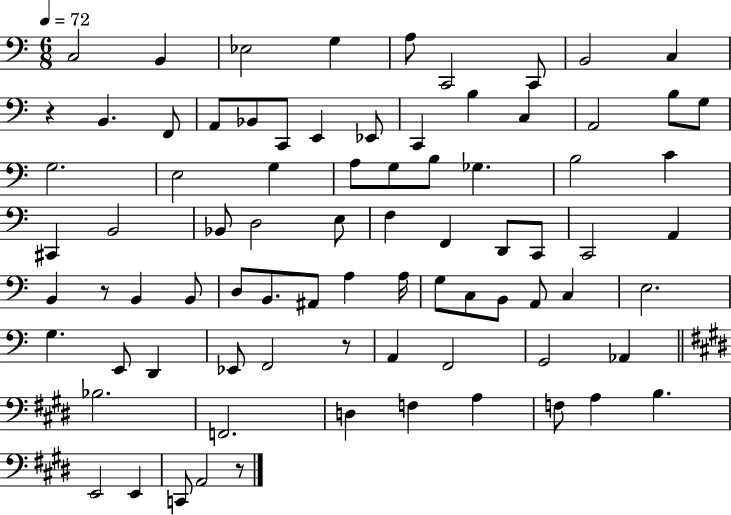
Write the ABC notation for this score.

X:1
T:
M:6/8
L:1/8
Q:1/4=72
K:C clef=bass
C,4 B,,2 | _E,4 G,2 | A, C,,4 C,, | B,,4 C,2 |
z2 B,,3 F,, | A,, _B,, C,, E,,2 _E,, | C,,2 B,2 C,2 | A,,4 B, G, |
G,6 | E,4 G,2 | A, G, B, _G,3 | B,4 C2 |
^C,,2 B,,4 | _B,, D,4 E, | F,2 F,,2 D,, C,, | C,,4 A,,2 |
B,,2 z B,,2 B,, | D, B,,3/2 ^A,, =A,2 =A,/2 | G, C, B,, A,, C,2 | E,6 |
G,3 E,, D,,2 | _E,, F,,4 z | A,,2 F,,4 | G,,4 _A,,2 ||
K:E clef=bass
_B,6 | =F,,6 | =D,2 =F,2 A,2 | =F, A,2 B,3 |
E,,4 E,,2 | =C,, A,,4 z |]